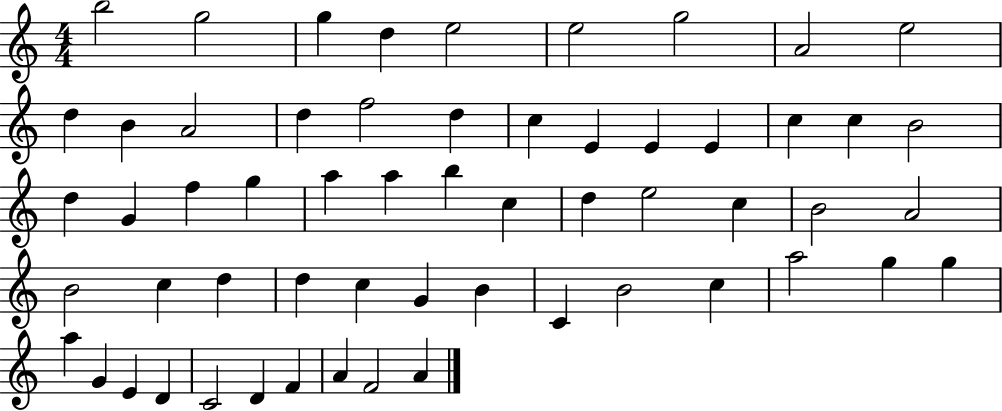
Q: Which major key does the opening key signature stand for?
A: C major